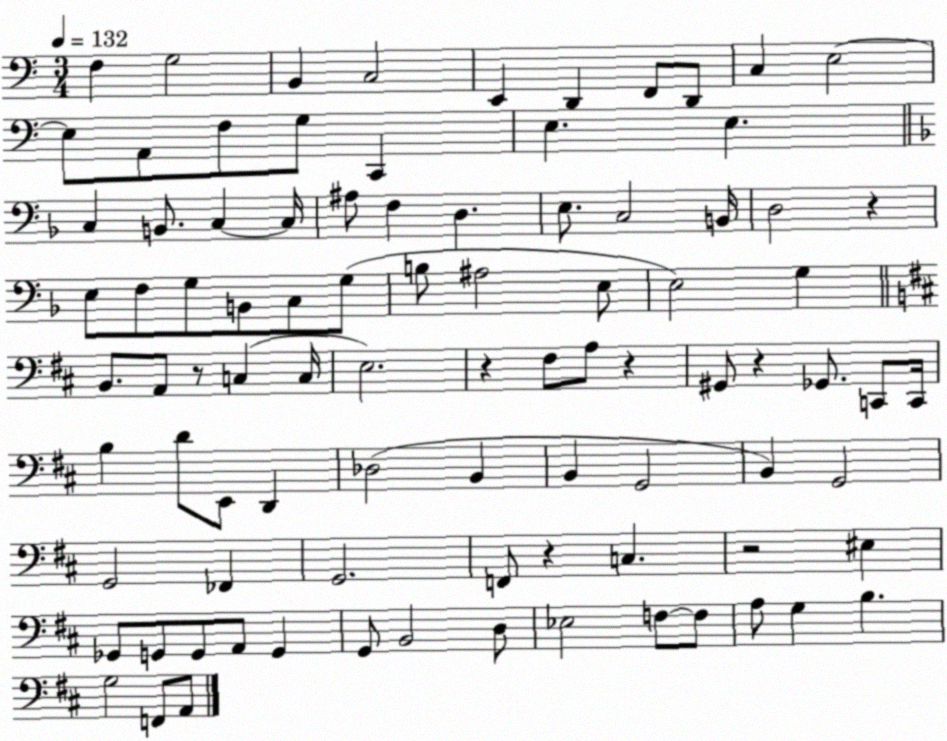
X:1
T:
M:3/4
L:1/8
Q:1/4=132
K:C clef=bass
F,2 G,4 | B,,2 C,4 | E,,2 D,,2 F,, D,, | C,2 E,4- |
E, A,, F, G, C,,2 | E,3 E,3 ||
K:F clef=bass
C,2 =B,,3/2 C,2- C,/2 | ^A, F,2 D,3 | E,3/2 C,4 =B,,/2 | D,4 z2 |
E, F, G, =B,, C, (G, | =B, ^A,4 E, | E,4) G,2 ||
K:D clef=bass
B,,3/2 A,, z (=C,2 =C,/2 | E,6) | z2 F, A, z2 | ^G,, z2 _G,,3/2 =C,, =C,,/2 |
B,2 D E,, D,,2 | (_D,4 B,,2 | B,,2 G,,4 | B,,2) G,,4 |
G,,4 _F,,2 | G,,6 | =F,, z2 =C,3 | z4 ^E,2 |
_G,, =G,, =G,, A,, =G,,2 | G,, B,,4 D, | _E,4 =F,- =F, | A, G,2 B,3 |
G,4 =F,, A,, |]